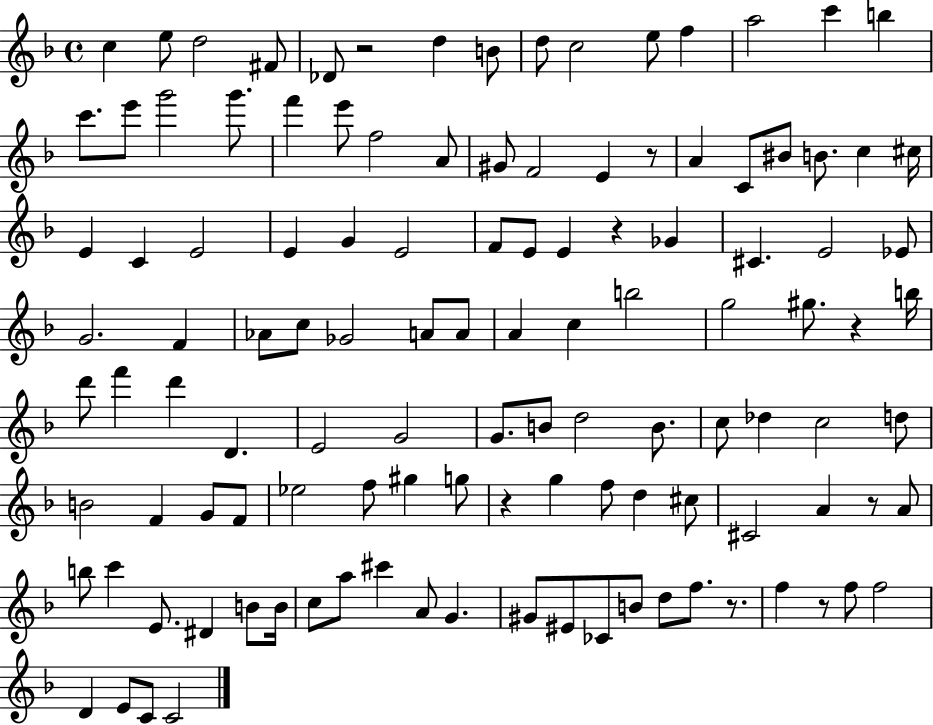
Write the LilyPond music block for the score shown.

{
  \clef treble
  \time 4/4
  \defaultTimeSignature
  \key f \major
  c''4 e''8 d''2 fis'8 | des'8 r2 d''4 b'8 | d''8 c''2 e''8 f''4 | a''2 c'''4 b''4 | \break c'''8. e'''8 g'''2 g'''8. | f'''4 e'''8 f''2 a'8 | gis'8 f'2 e'4 r8 | a'4 c'8 bis'8 b'8. c''4 cis''16 | \break e'4 c'4 e'2 | e'4 g'4 e'2 | f'8 e'8 e'4 r4 ges'4 | cis'4. e'2 ees'8 | \break g'2. f'4 | aes'8 c''8 ges'2 a'8 a'8 | a'4 c''4 b''2 | g''2 gis''8. r4 b''16 | \break d'''8 f'''4 d'''4 d'4. | e'2 g'2 | g'8. b'8 d''2 b'8. | c''8 des''4 c''2 d''8 | \break b'2 f'4 g'8 f'8 | ees''2 f''8 gis''4 g''8 | r4 g''4 f''8 d''4 cis''8 | cis'2 a'4 r8 a'8 | \break b''8 c'''4 e'8. dis'4 b'8 b'16 | c''8 a''8 cis'''4 a'8 g'4. | gis'8 eis'8 ces'8 b'8 d''8 f''8. r8. | f''4 r8 f''8 f''2 | \break d'4 e'8 c'8 c'2 | \bar "|."
}